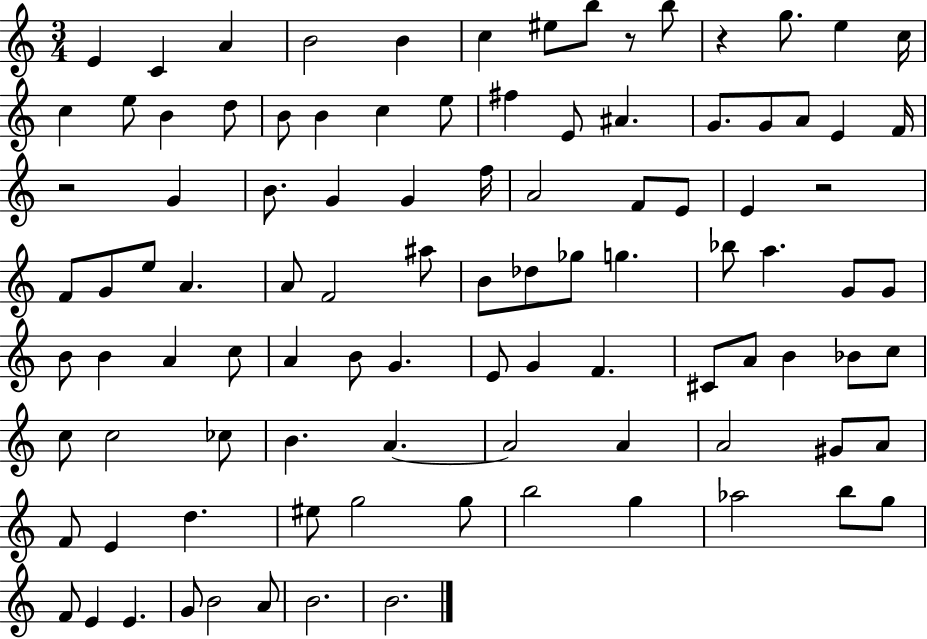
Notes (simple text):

E4/q C4/q A4/q B4/h B4/q C5/q E#5/e B5/e R/e B5/e R/q G5/e. E5/q C5/s C5/q E5/e B4/q D5/e B4/e B4/q C5/q E5/e F#5/q E4/e A#4/q. G4/e. G4/e A4/e E4/q F4/s R/h G4/q B4/e. G4/q G4/q F5/s A4/h F4/e E4/e E4/q R/h F4/e G4/e E5/e A4/q. A4/e F4/h A#5/e B4/e Db5/e Gb5/e G5/q. Bb5/e A5/q. G4/e G4/e B4/e B4/q A4/q C5/e A4/q B4/e G4/q. E4/e G4/q F4/q. C#4/e A4/e B4/q Bb4/e C5/e C5/e C5/h Cb5/e B4/q. A4/q. A4/h A4/q A4/h G#4/e A4/e F4/e E4/q D5/q. E#5/e G5/h G5/e B5/h G5/q Ab5/h B5/e G5/e F4/e E4/q E4/q. G4/e B4/h A4/e B4/h. B4/h.